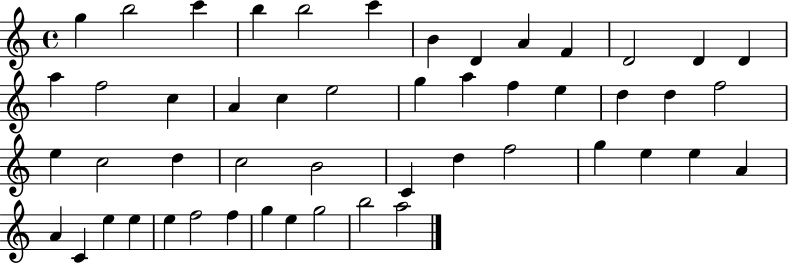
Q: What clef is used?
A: treble